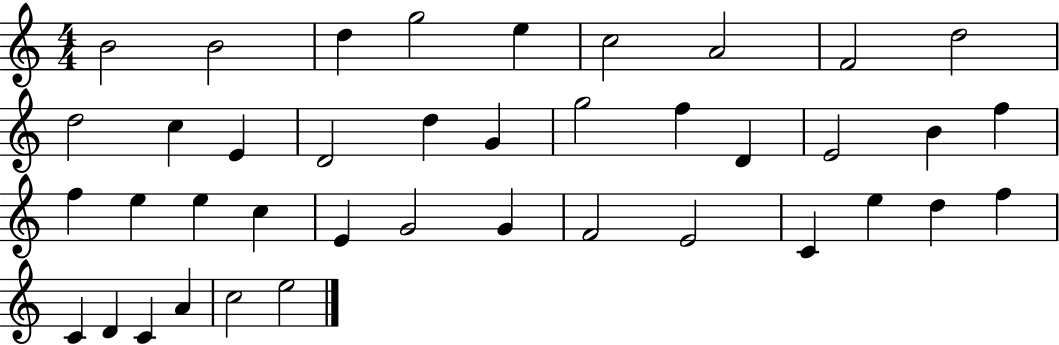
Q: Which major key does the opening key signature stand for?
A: C major